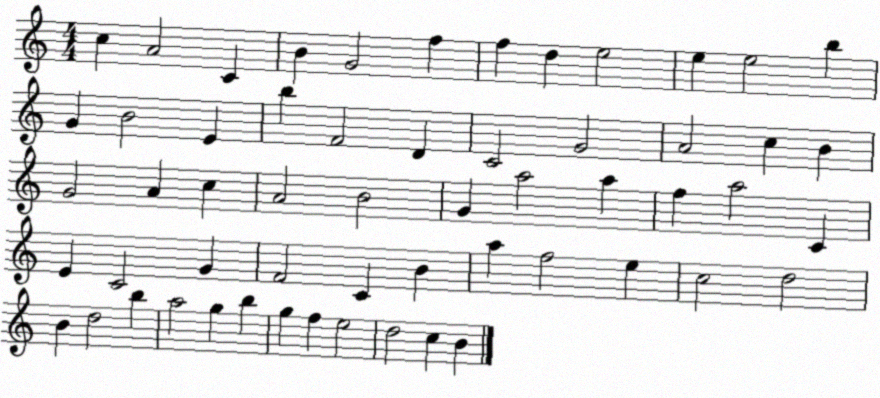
X:1
T:
M:4/4
L:1/8
K:C
c2 A4 C2 | B2 G4 f2 | f2 d2 e4 | e2 e4 b2 |
G2 B4 E2 | b2 F4 D2 | C4 G4 | A4 c2 B2 |
G4 A2 c2 | A4 B4 | G2 a4 a2 | f2 a4 C2 |
E2 C4 G2 | F4 C2 B2 | a2 f4 e2 | c4 d4 |
B2 d4 b2 | a4 g2 b2 | g2 f2 e4 | d4 c2 B2 |]